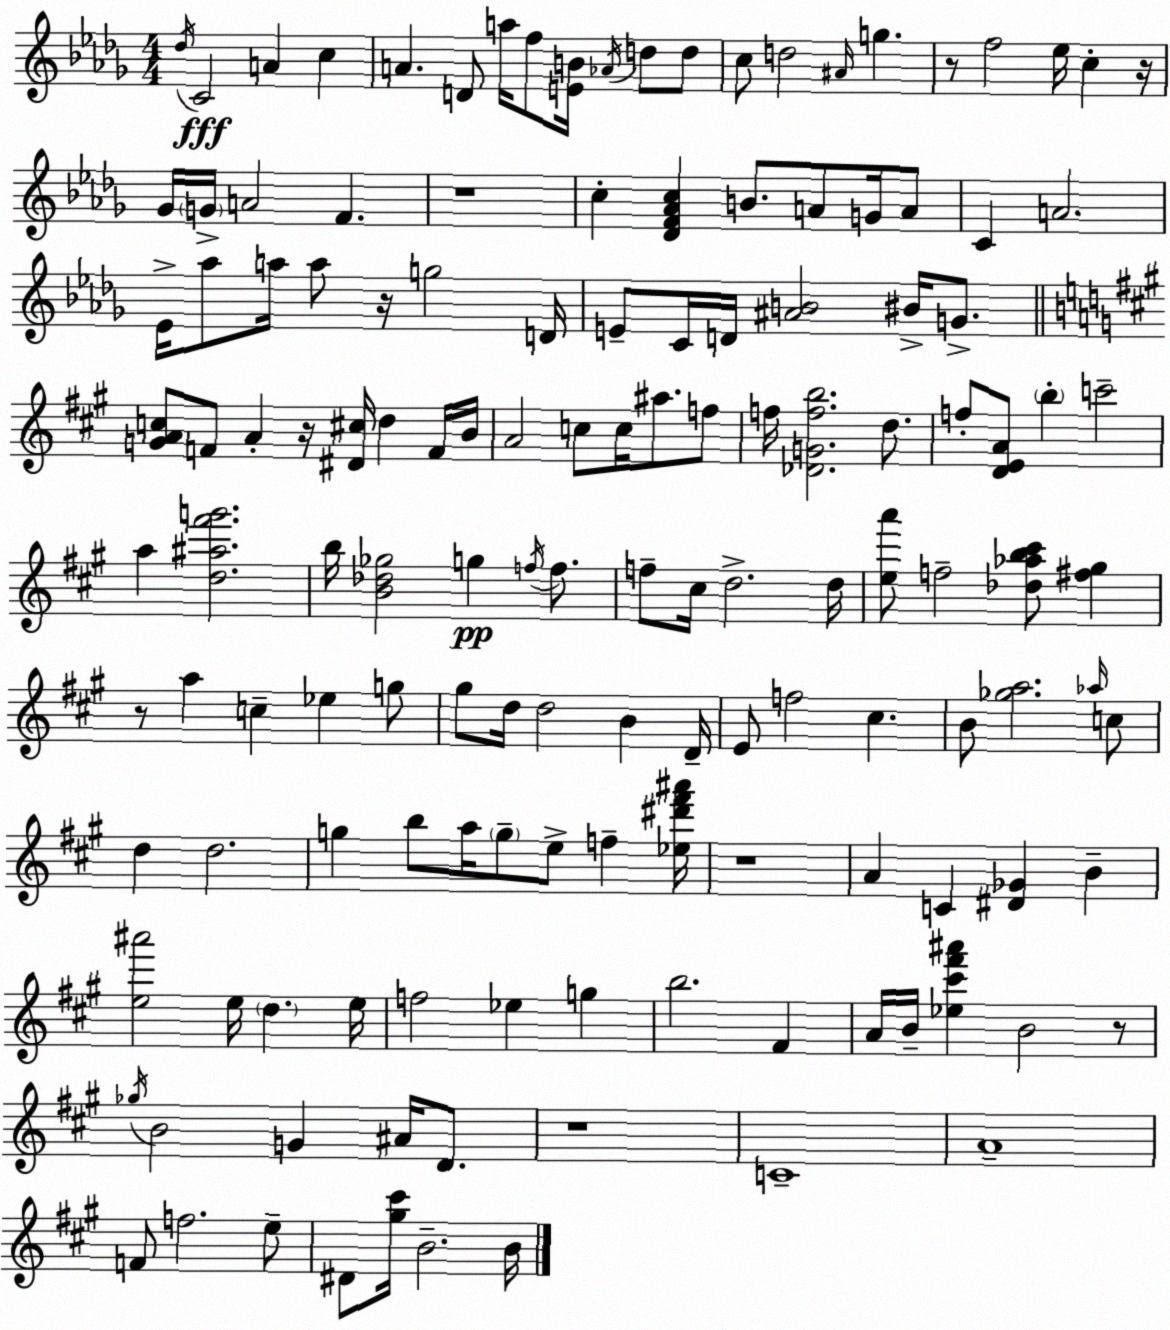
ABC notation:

X:1
T:
M:4/4
L:1/8
K:Bbm
{/d/2} !fff!C4 =A2 c2 | =A3 =D =a/2 f [=E=B]/2 {/_A/2} =d =d | c =d4 {^A/2} =g3 | z f4 e/2 .c2 z/2 |
G/2 !accent!=G/2 =A4 F3 | z8 | .c2 [DFAc]2 =B3/2 =A =G/2 =A | C2 =A6 |
!accent!E/2 a =a/2 =a z/2 =g4 =D/2 | !tenuto!=E C/2 =D/2 [^A=B]4 !accent!^B/2 !accent!=G3/2 ||
K:A
[=GA=c] =F .A2 z/2 [^D^c]/2 =d2 =F/2 B/2 | A4 =c =c/2 ^a3/2 =f | =f/2 [_D=G=fb]6 =d3/2 | .=f [DEA] .b2 !tenuto!=c'4 |
a2 [d^af'=g']6 | b/2 [B_d_g]4 !pp!=g2 {/=f/2} =f3/2 | !tenuto!=f c/2 !accent!d6 d/2 | [ea'] !tenuto!=f4 [_d_abc'] [^fg]2 |
z a2 !tenuto!=c2 _e2 =g | g d/2 d4 B2 !tenuto!D/2 | E =f4 c3 | B [_ga]6 {_a/2} =c |
d2 d6 | =g2 b a/2 !tenuto!=g !accent!e !tenuto!=f2 [_e^d'^f'^a']/2 | z8 | A2 =C2 [^D_G]2 !tenuto!B2 |
[e^a']4 e/2 d3 e/2 | =f4 _e2 =g2 | b6 F2 | A/2 !tenuto!B/2 [_ec'f'^a']2 B4 z |
{/_g/2} B4 =G2 ^A/2 D3/2 | z8 | !tenuto!=C8 | !tenuto!A8 |
=F =f6 !tenuto!e | ^D [gc']/2 !tenuto!B6 B/2 |]